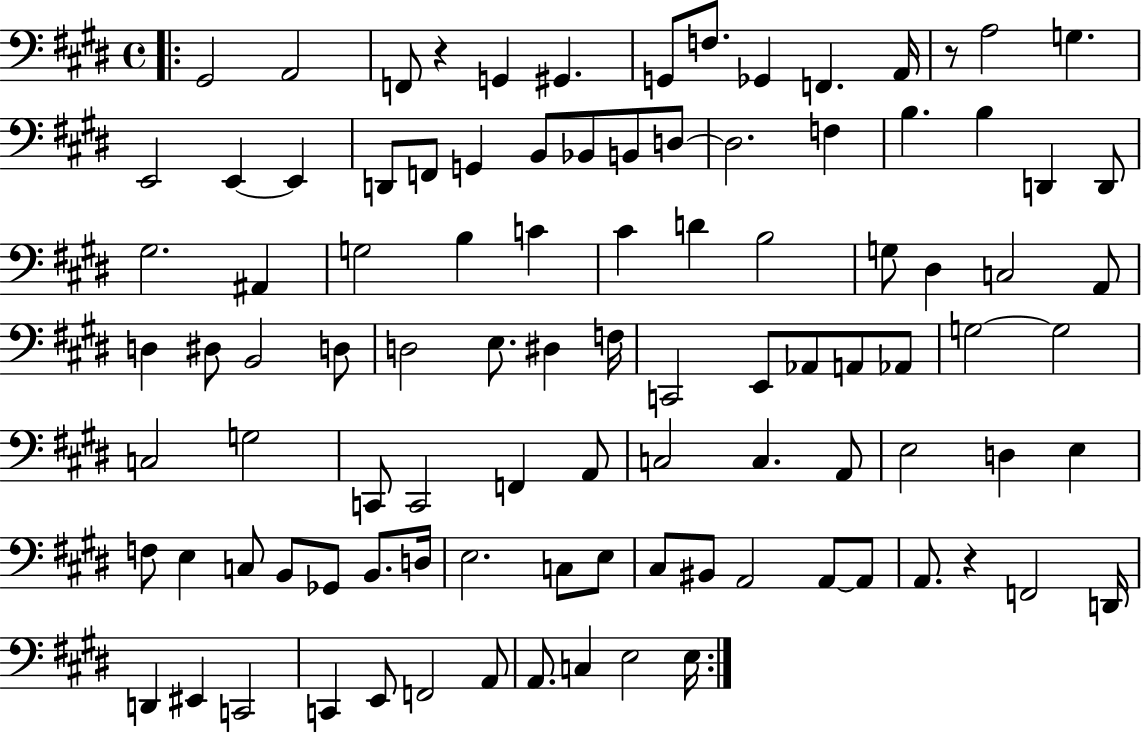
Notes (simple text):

G#2/h A2/h F2/e R/q G2/q G#2/q. G2/e F3/e. Gb2/q F2/q. A2/s R/e A3/h G3/q. E2/h E2/q E2/q D2/e F2/e G2/q B2/e Bb2/e B2/e D3/e D3/h. F3/q B3/q. B3/q D2/q D2/e G#3/h. A#2/q G3/h B3/q C4/q C#4/q D4/q B3/h G3/e D#3/q C3/h A2/e D3/q D#3/e B2/h D3/e D3/h E3/e. D#3/q F3/s C2/h E2/e Ab2/e A2/e Ab2/e G3/h G3/h C3/h G3/h C2/e C2/h F2/q A2/e C3/h C3/q. A2/e E3/h D3/q E3/q F3/e E3/q C3/e B2/e Gb2/e B2/e. D3/s E3/h. C3/e E3/e C#3/e B#2/e A2/h A2/e A2/e A2/e. R/q F2/h D2/s D2/q E#2/q C2/h C2/q E2/e F2/h A2/e A2/e. C3/q E3/h E3/s